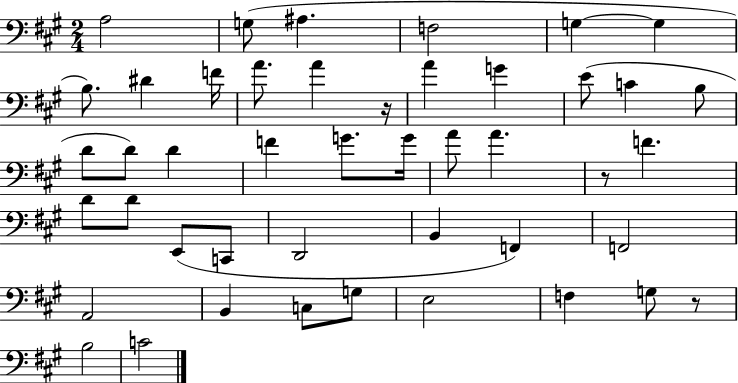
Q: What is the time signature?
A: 2/4